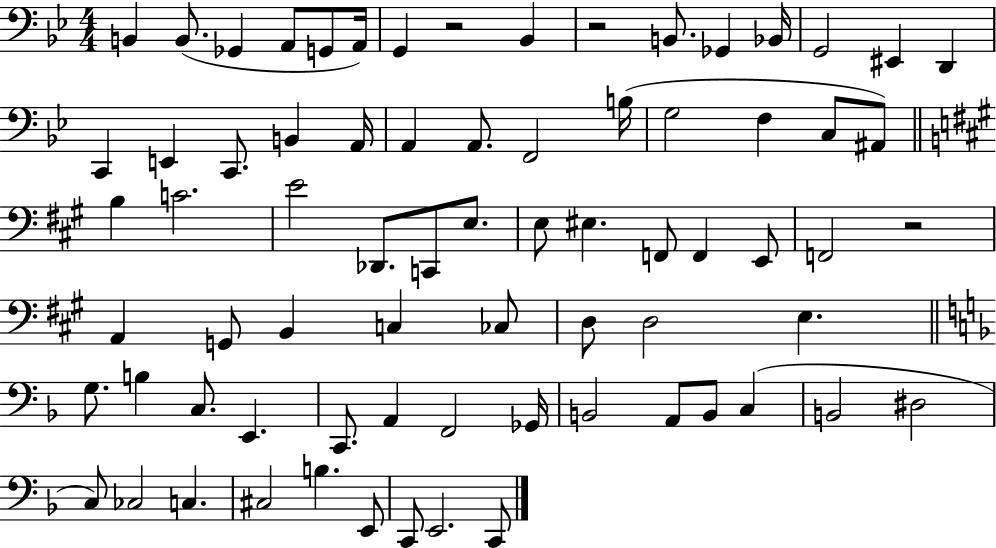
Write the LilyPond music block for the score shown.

{
  \clef bass
  \numericTimeSignature
  \time 4/4
  \key bes \major
  b,4 b,8.( ges,4 a,8 g,8 a,16) | g,4 r2 bes,4 | r2 b,8. ges,4 bes,16 | g,2 eis,4 d,4 | \break c,4 e,4 c,8. b,4 a,16 | a,4 a,8. f,2 b16( | g2 f4 c8 ais,8) | \bar "||" \break \key a \major b4 c'2. | e'2 des,8. c,8 e8. | e8 eis4. f,8 f,4 e,8 | f,2 r2 | \break a,4 g,8 b,4 c4 ces8 | d8 d2 e4. | \bar "||" \break \key d \minor g8. b4 c8. e,4. | c,8. a,4 f,2 ges,16 | b,2 a,8 b,8 c4( | b,2 dis2 | \break c8) ces2 c4. | cis2 b4. e,8 | c,8 e,2. c,8 | \bar "|."
}